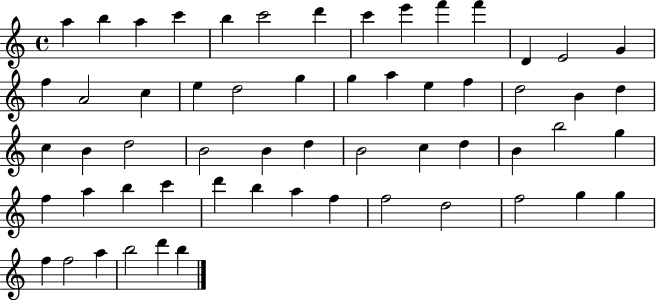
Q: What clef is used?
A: treble